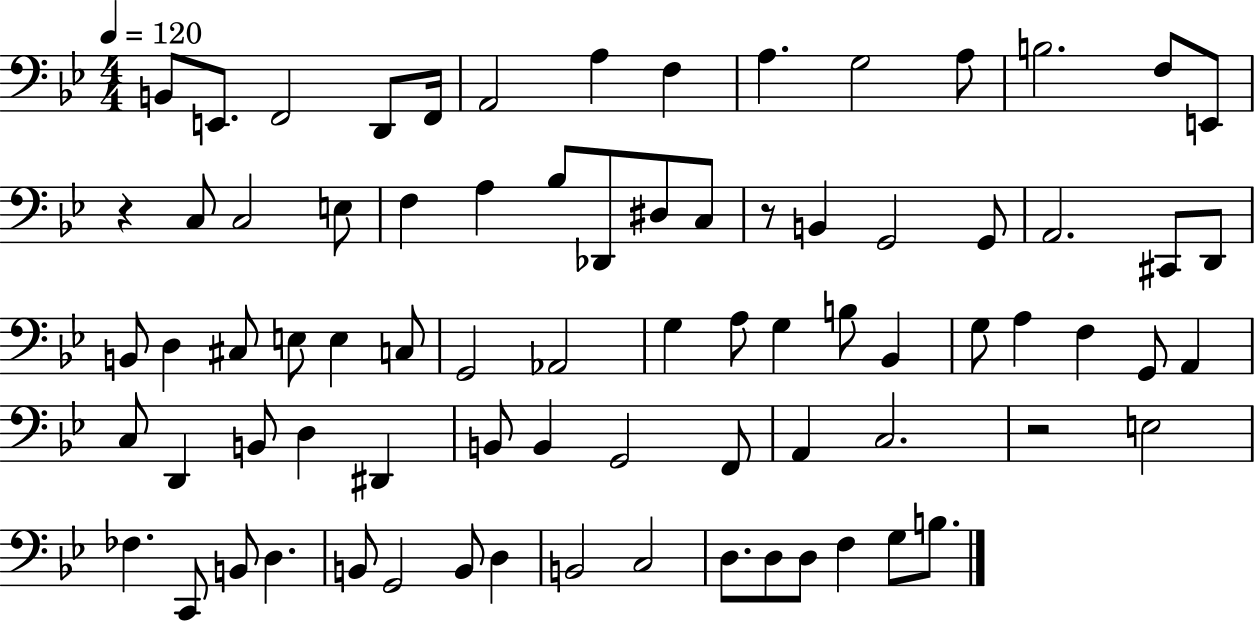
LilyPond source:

{
  \clef bass
  \numericTimeSignature
  \time 4/4
  \key bes \major
  \tempo 4 = 120
  b,8 e,8. f,2 d,8 f,16 | a,2 a4 f4 | a4. g2 a8 | b2. f8 e,8 | \break r4 c8 c2 e8 | f4 a4 bes8 des,8 dis8 c8 | r8 b,4 g,2 g,8 | a,2. cis,8 d,8 | \break b,8 d4 cis8 e8 e4 c8 | g,2 aes,2 | g4 a8 g4 b8 bes,4 | g8 a4 f4 g,8 a,4 | \break c8 d,4 b,8 d4 dis,4 | b,8 b,4 g,2 f,8 | a,4 c2. | r2 e2 | \break fes4. c,8 b,8 d4. | b,8 g,2 b,8 d4 | b,2 c2 | d8. d8 d8 f4 g8 b8. | \break \bar "|."
}